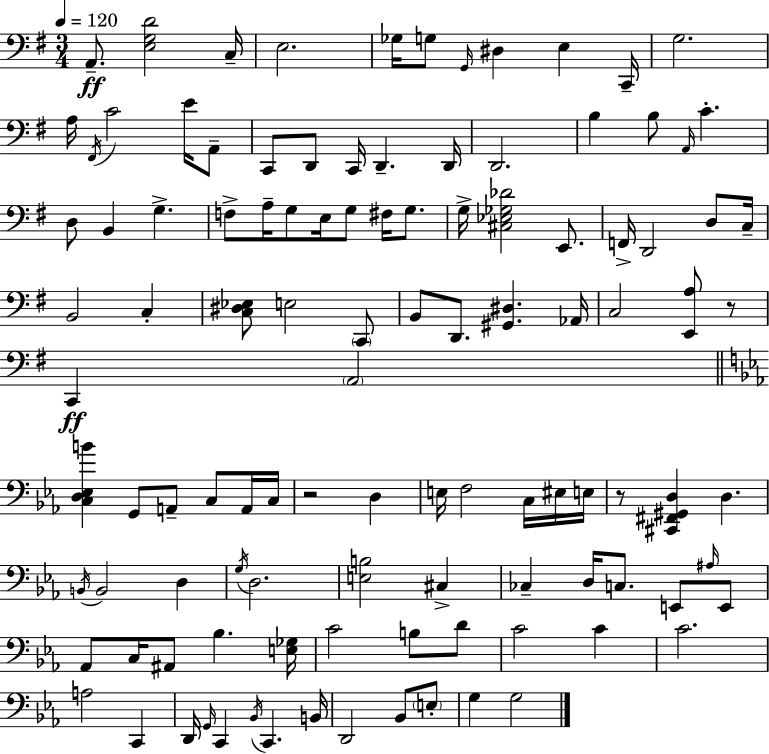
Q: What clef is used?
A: bass